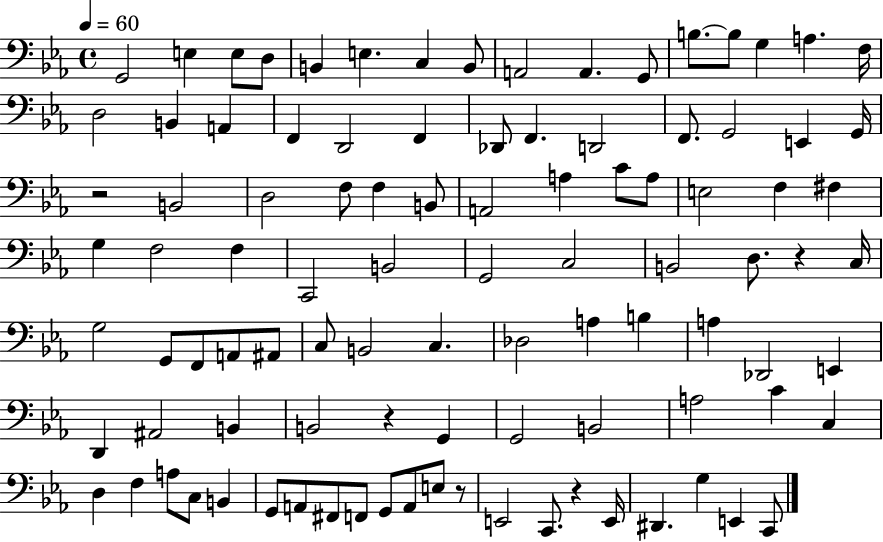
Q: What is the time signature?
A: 4/4